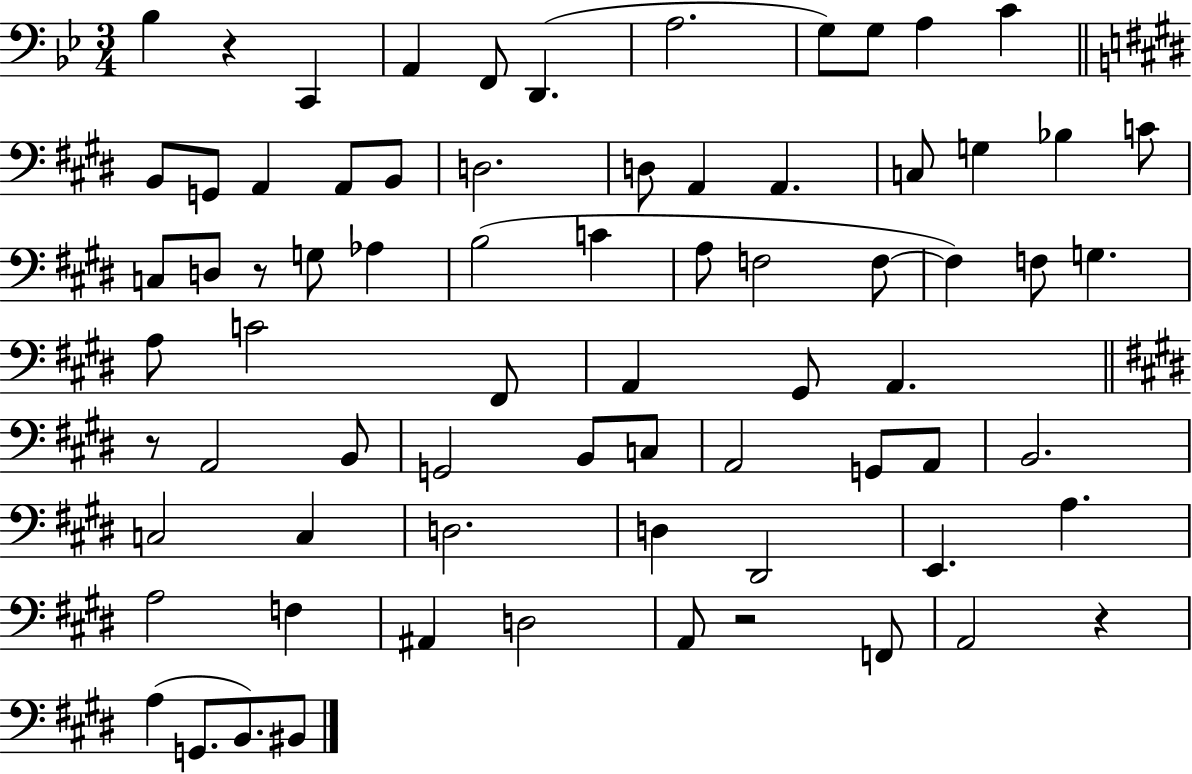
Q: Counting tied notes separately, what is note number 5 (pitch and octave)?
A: D2